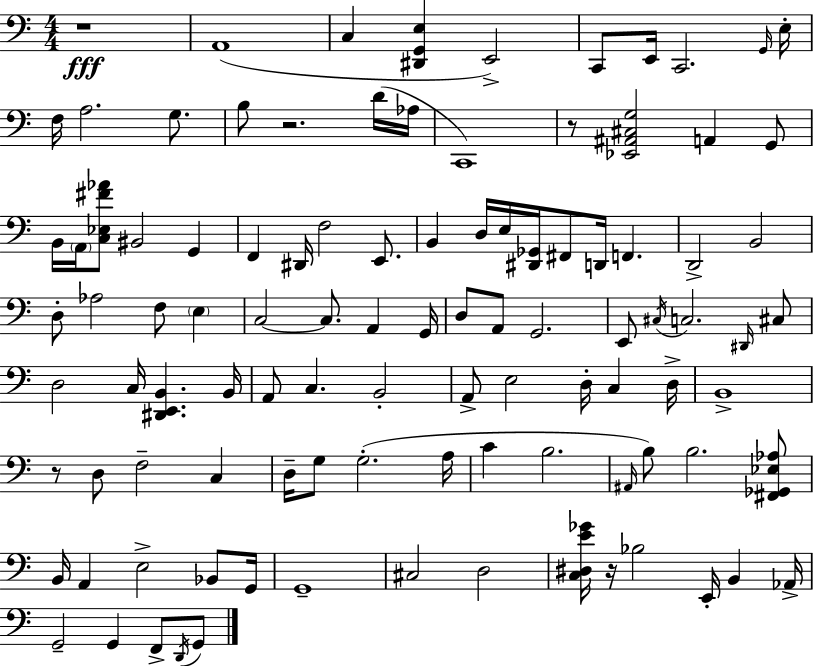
{
  \clef bass
  \numericTimeSignature
  \time 4/4
  \key c \major
  r1\fff | a,1( | c4 <dis, g, e>4 e,2->) | c,8 e,16 c,2. \grace { g,16 } e16-. | \break f16 a2. g8. | b8 r2. d'16( aes16 | c,1) | r8 <ees, ais, cis g>2 a,4 g,8 | \break b,16 \parenthesize a,16 <c ees fis' aes'>8 bis,2 g,4 | f,4 dis,16 f2 e,8. | b,4 d16 e16 <dis, ges,>16 fis,8 d,16 f,4. | d,2-> b,2 | \break d8-. aes2 f8 \parenthesize e4 | c2~ c8. a,4 g,16 | d8 a,8 g,2. | e,8 \acciaccatura { cis16 } c2. \grace { dis,16 } cis8 | \break d2 c16 <dis, e, b,>4. b,16 | a,8 c4. b,2-. | a,8-> e2 d16-. c4 d16-> | b,1-> | \break r8 d8 f2-- c4 | d16-- g8 g2.-.( a16 | c'4 b2. | \grace { ais,16 }) b8 b2. <fis, ges, ees aes>8 | \break b,16 a,4 e2-> bes,8 g,16 | g,1-- | cis2 d2 | <c dis e' ges'>16 r16 bes2 e,16-. b,4 aes,16-> | \break g,2-- g,4 f,8-> \acciaccatura { d,16 } g,8 | \bar "|."
}